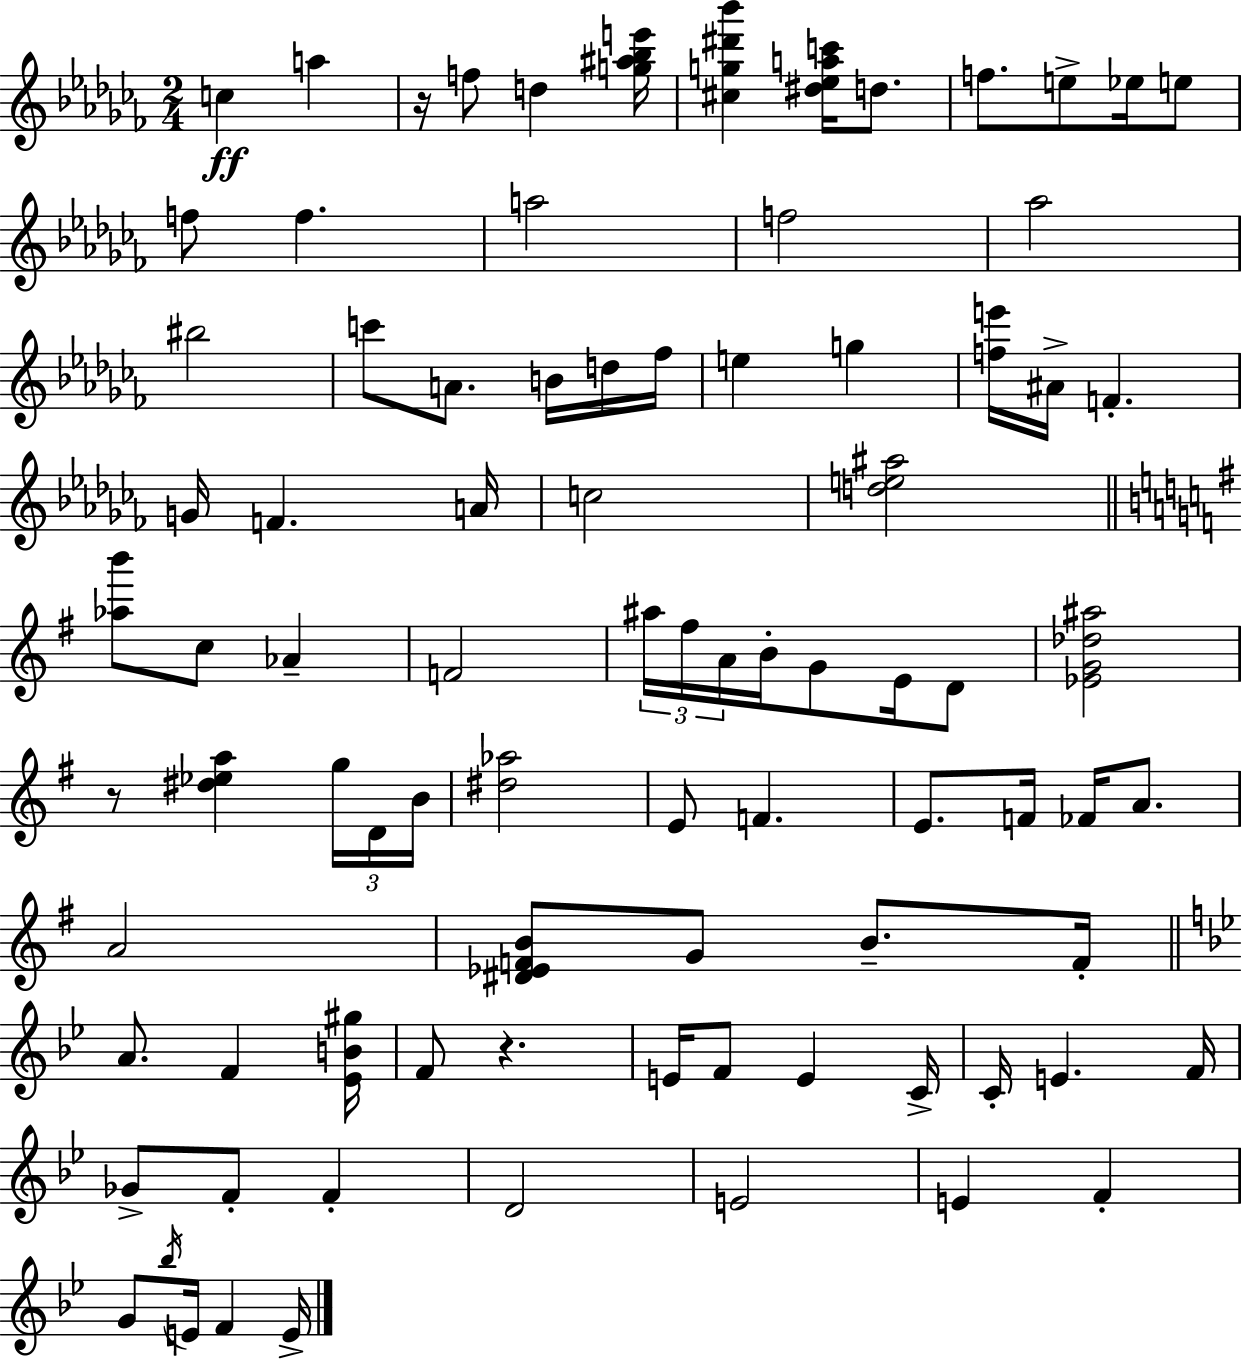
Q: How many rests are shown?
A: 3